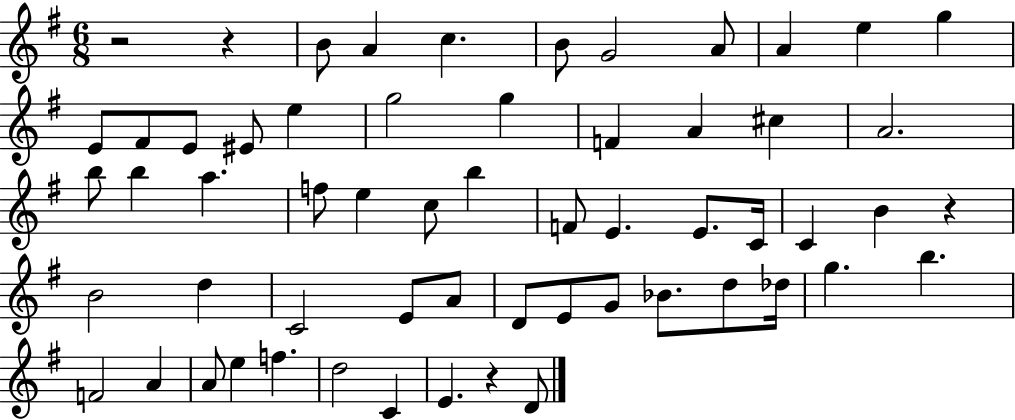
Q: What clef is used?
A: treble